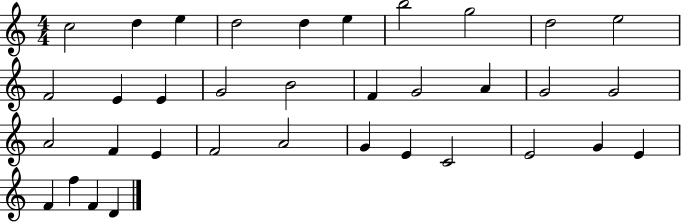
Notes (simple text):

C5/h D5/q E5/q D5/h D5/q E5/q B5/h G5/h D5/h E5/h F4/h E4/q E4/q G4/h B4/h F4/q G4/h A4/q G4/h G4/h A4/h F4/q E4/q F4/h A4/h G4/q E4/q C4/h E4/h G4/q E4/q F4/q F5/q F4/q D4/q